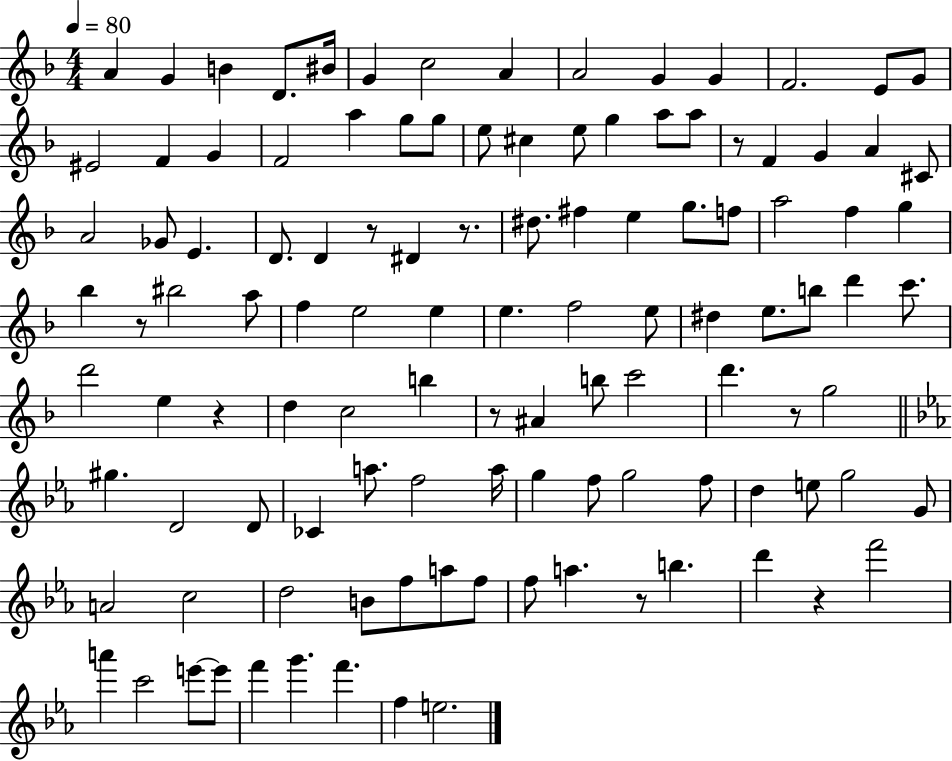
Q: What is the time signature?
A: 4/4